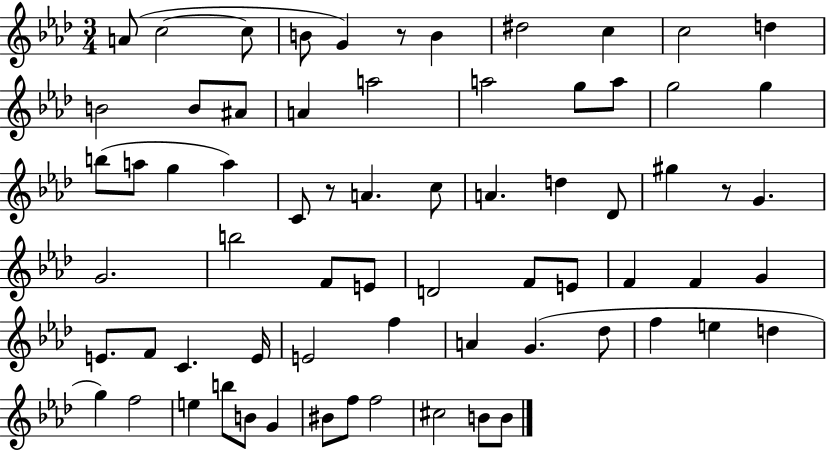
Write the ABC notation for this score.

X:1
T:
M:3/4
L:1/8
K:Ab
(=A c4- c | =B G2) z =B2 | ^d4 c2 | c4 =d2 |
=B4 =B ^A | =A2 =a4 | =a4 g =a | g4 g2 |
(=b =a g2 =a2) | C z =A3 c | =A3 =d2 _D | ^g2 z =G3 |
G6 | =b4 F =E | =D4 F =E | F2 F2 G2 |
=E3/2 F C3 =E/2 | =E4 f2 | =A2 (G3 d | f2 =e2 =d2 |
g2) f4 | =e2 =b =B G2 | ^B f f4 | ^c4 =B =B |]